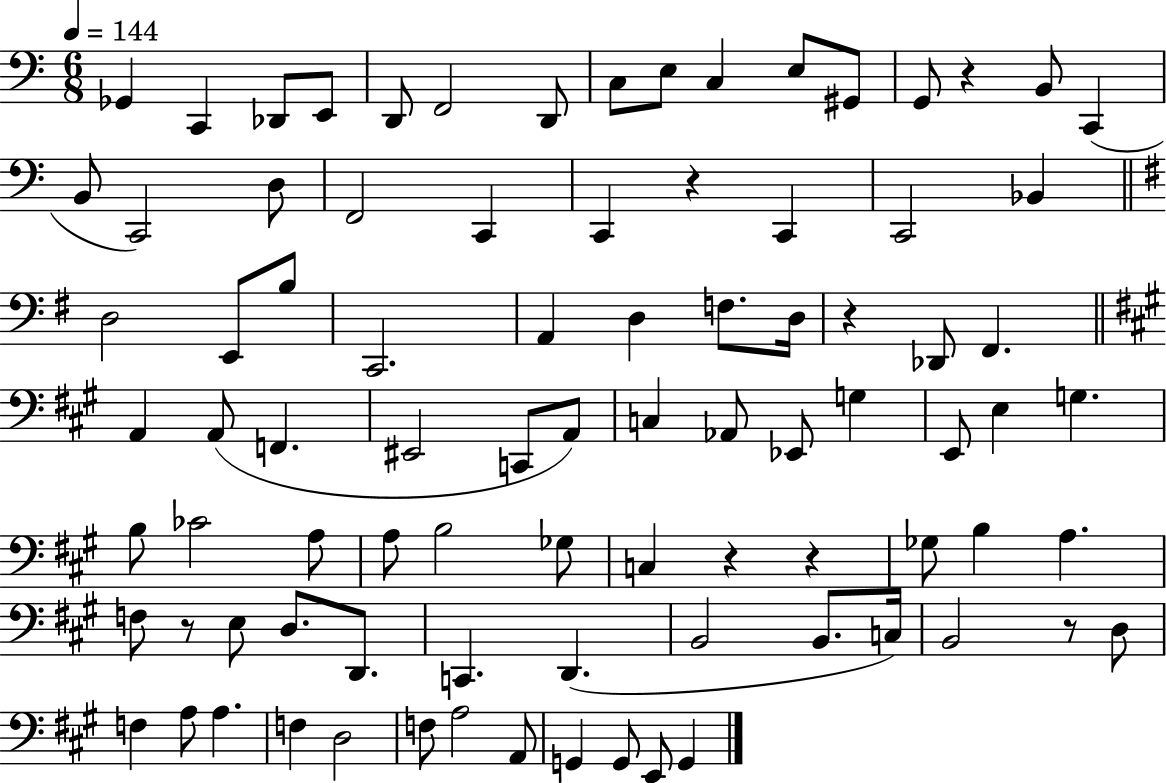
{
  \clef bass
  \numericTimeSignature
  \time 6/8
  \key c \major
  \tempo 4 = 144
  ges,4 c,4 des,8 e,8 | d,8 f,2 d,8 | c8 e8 c4 e8 gis,8 | g,8 r4 b,8 c,4( | \break b,8 c,2) d8 | f,2 c,4 | c,4 r4 c,4 | c,2 bes,4 | \break \bar "||" \break \key g \major d2 e,8 b8 | c,2. | a,4 d4 f8. d16 | r4 des,8 fis,4. | \break \bar "||" \break \key a \major a,4 a,8( f,4. | eis,2 c,8 a,8) | c4 aes,8 ees,8 g4 | e,8 e4 g4. | \break b8 ces'2 a8 | a8 b2 ges8 | c4 r4 r4 | ges8 b4 a4. | \break f8 r8 e8 d8. d,8. | c,4. d,4.( | b,2 b,8. c16) | b,2 r8 d8 | \break f4 a8 a4. | f4 d2 | f8 a2 a,8 | g,4 g,8 e,8 g,4 | \break \bar "|."
}